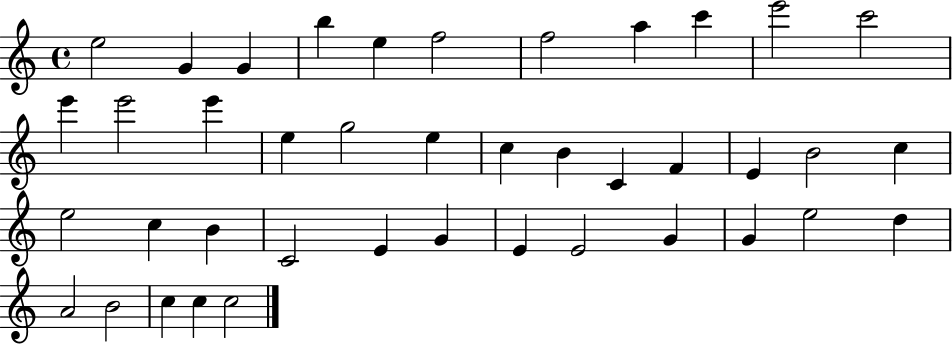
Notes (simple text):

E5/h G4/q G4/q B5/q E5/q F5/h F5/h A5/q C6/q E6/h C6/h E6/q E6/h E6/q E5/q G5/h E5/q C5/q B4/q C4/q F4/q E4/q B4/h C5/q E5/h C5/q B4/q C4/h E4/q G4/q E4/q E4/h G4/q G4/q E5/h D5/q A4/h B4/h C5/q C5/q C5/h